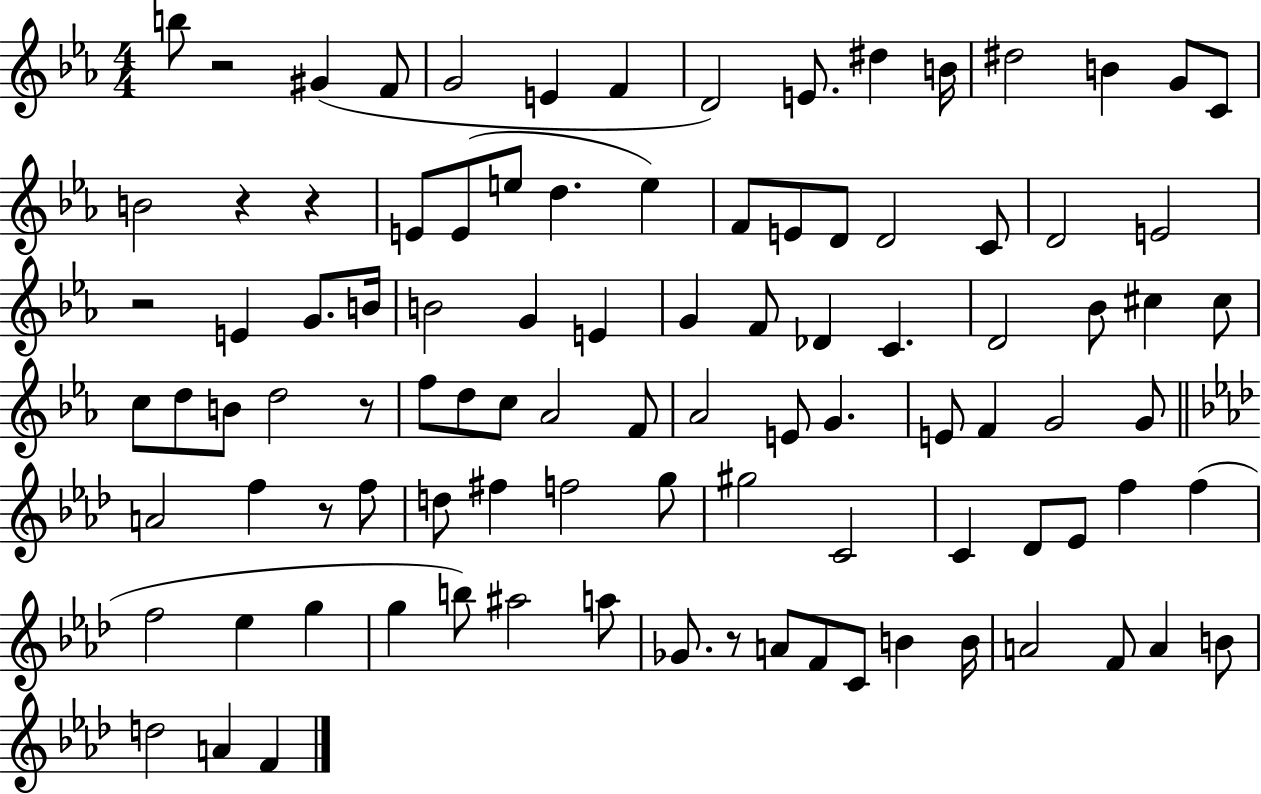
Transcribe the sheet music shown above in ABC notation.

X:1
T:
M:4/4
L:1/8
K:Eb
=b z4 (^G2 F | G4 =E2 F2 | D4) =E3/2 ^d2 =B/2 | ^d4 =B2 G C |
=B4 z2 z2 | =E (=E =e d3 =e2) | F =E D D4 C | D4 =E4 |
z4 =E2 G3/2 =B/2 | =B4 G2 =E2 | G2 F _D2 C3 | D4 B ^c2 ^c |
c d =B d4 z | f d c A4 F | A4 =E G3 | =E F2 G4 G ||
K:Fm
=A4 f2 z f | =d ^f2 =f4 g | ^g4 C4 | C2 D E f2 (f2 |
f4 e2 g2 | g2 =b) ^a4 =a | _G3/2 z =A F C =B2 =B/2 | =A4 F =A2 =B |
=d4 =A2 F2 |]